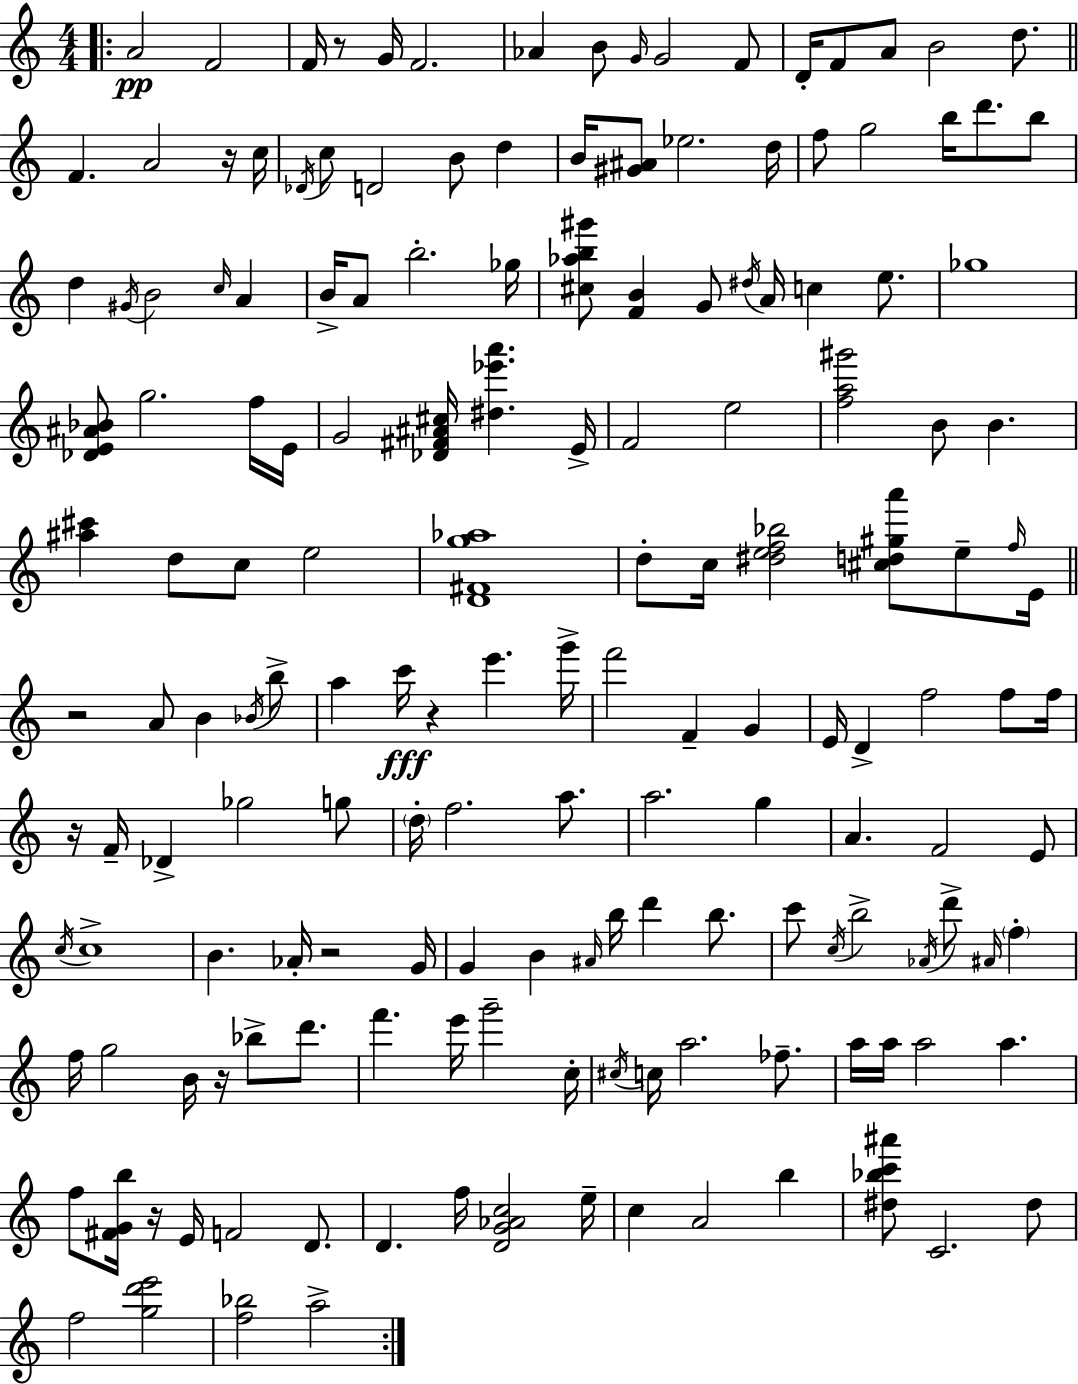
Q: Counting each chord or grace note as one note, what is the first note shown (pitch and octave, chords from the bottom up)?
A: A4